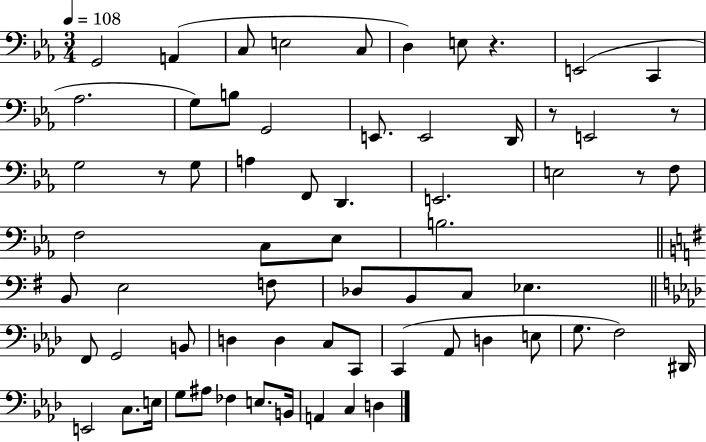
{
  \clef bass
  \numericTimeSignature
  \time 3/4
  \key ees \major
  \tempo 4 = 108
  g,2 a,4( | c8 e2 c8 | d4) e8 r4. | e,2( c,4 | \break aes2. | g8) b8 g,2 | e,8. e,2 d,16 | r8 e,2 r8 | \break g2 r8 g8 | a4 f,8 d,4. | e,2. | e2 r8 f8 | \break f2 c8 ees8 | b2. | \bar "||" \break \key g \major b,8 e2 f8 | des8 b,8 c8 ees4. | \bar "||" \break \key aes \major f,8 g,2 b,8 | d4 d4 c8 c,8 | c,4( aes,8 d4 e8 | g8. f2) dis,16 | \break e,2 c8. e16 | g8 ais8 fes4 e8. b,16 | a,4 c4 d4 | \bar "|."
}